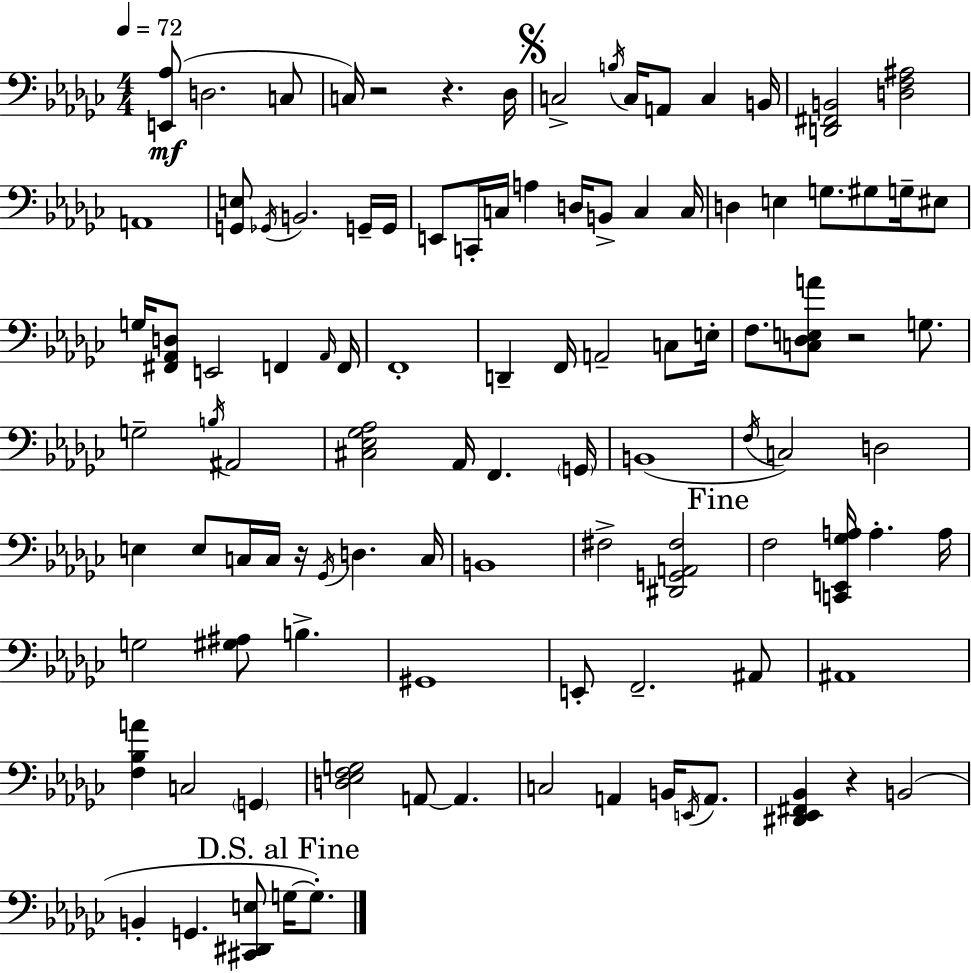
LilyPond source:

{
  \clef bass
  \numericTimeSignature
  \time 4/4
  \key ees \minor
  \tempo 4 = 72
  <e, aes>8(\mf d2. c8 | c16) r2 r4. des16 | \mark \markup { \musicglyph "scripts.segno" } c2-> \acciaccatura { b16 } c16 a,8 c4 b,16 | <d, fis, b,>2 <d f ais>2 | \break a,1 | <g, e>8 \acciaccatura { ges,16 } b,2. g,16-- g,16 | e,8 c,16-. c16 a4 d16 b,8-> c4 c16 | d4 e4 g8. gis8 g16-- eis8 | \break g16 <fis, aes, d>8 e,2 f,4 \grace { aes,16 } f,16 | f,1-. | d,4-- f,16 a,2-- c8 e16-. | f8. <c des e a'>8 r2 g8. | \break g2-- \acciaccatura { b16 } ais,2 | <cis ees ges aes>2 aes,16 f,4. \parenthesize g,16 | b,1( | \acciaccatura { f16 } c2) d2 | \break e4 e8 c16 c16 r16 \acciaccatura { ges,16 } d4. c16 | b,1 | fis2-> <dis, g, a, fis>2 | \once \override Score.RehearsalMark.break-visibility = #begin-of-line-invisible \once \override Score.RehearsalMark.self-alignment-X = #RIGHT \mark "Fine" f2 <c, e, ges a>16 a4.-. a16 | \break g2 <gis ais>8 b4.-> | gis,1 | e,8-. f,2.-- ais,8 | ais,1 | \break <f bes a'>4 c2 \parenthesize g,4 | <d ees f g>2 a,8~ a,4. | c2 a,4 b,16 \acciaccatura { e,16 } a,8. | <dis, ees, fis, bes,>4 r4 b,2( | \break b,4-. g,4. <cis, dis, e>8 g16~ g8.-.) | \once \override Score.RehearsalMark.break-visibility = #begin-of-line-invisible \once \override Score.RehearsalMark.self-alignment-X = #RIGHT \mark "D.S. al Fine" \bar "|."
}